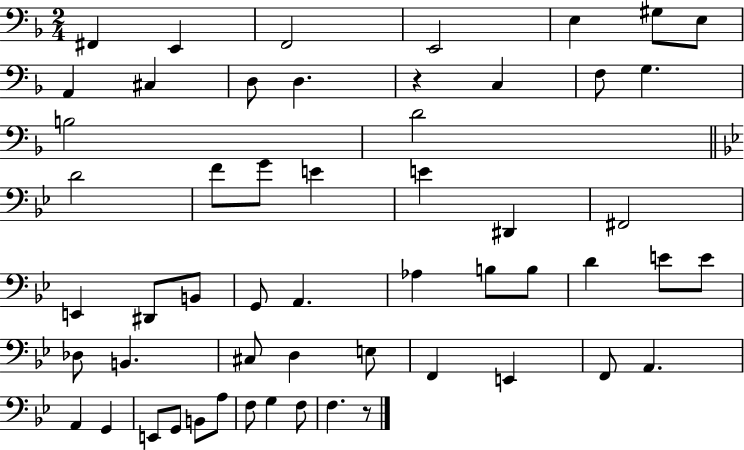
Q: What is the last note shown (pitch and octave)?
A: F3